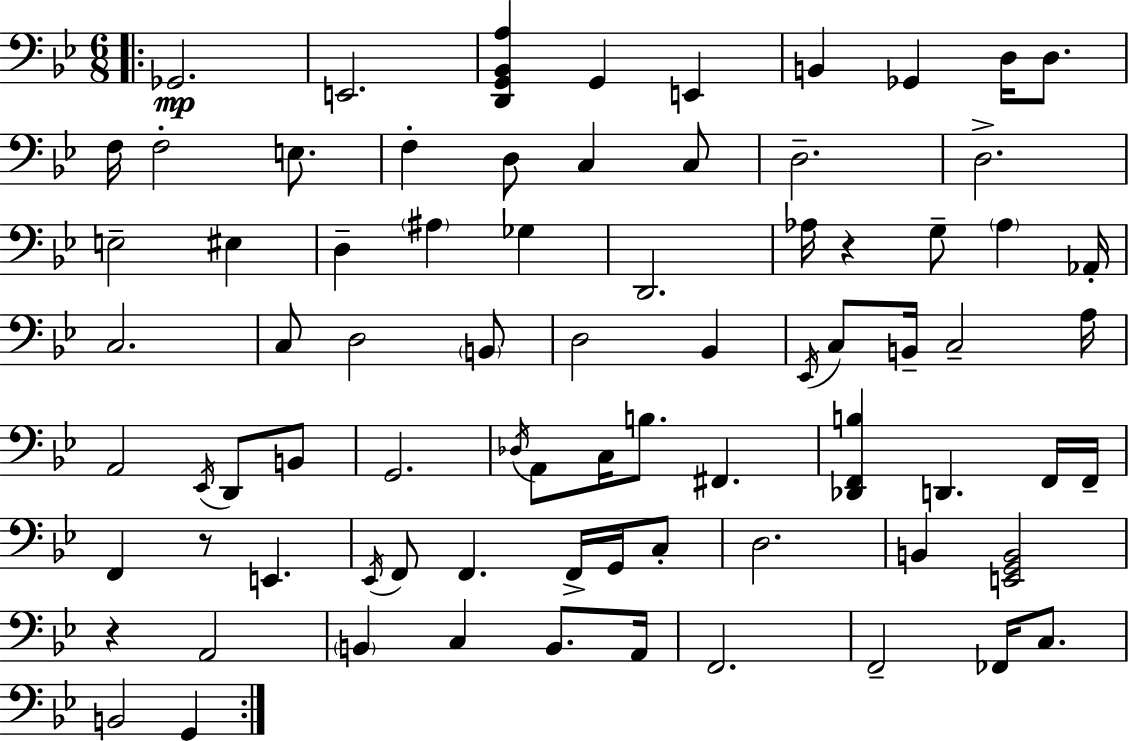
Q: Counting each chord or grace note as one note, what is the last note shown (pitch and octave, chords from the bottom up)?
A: G2